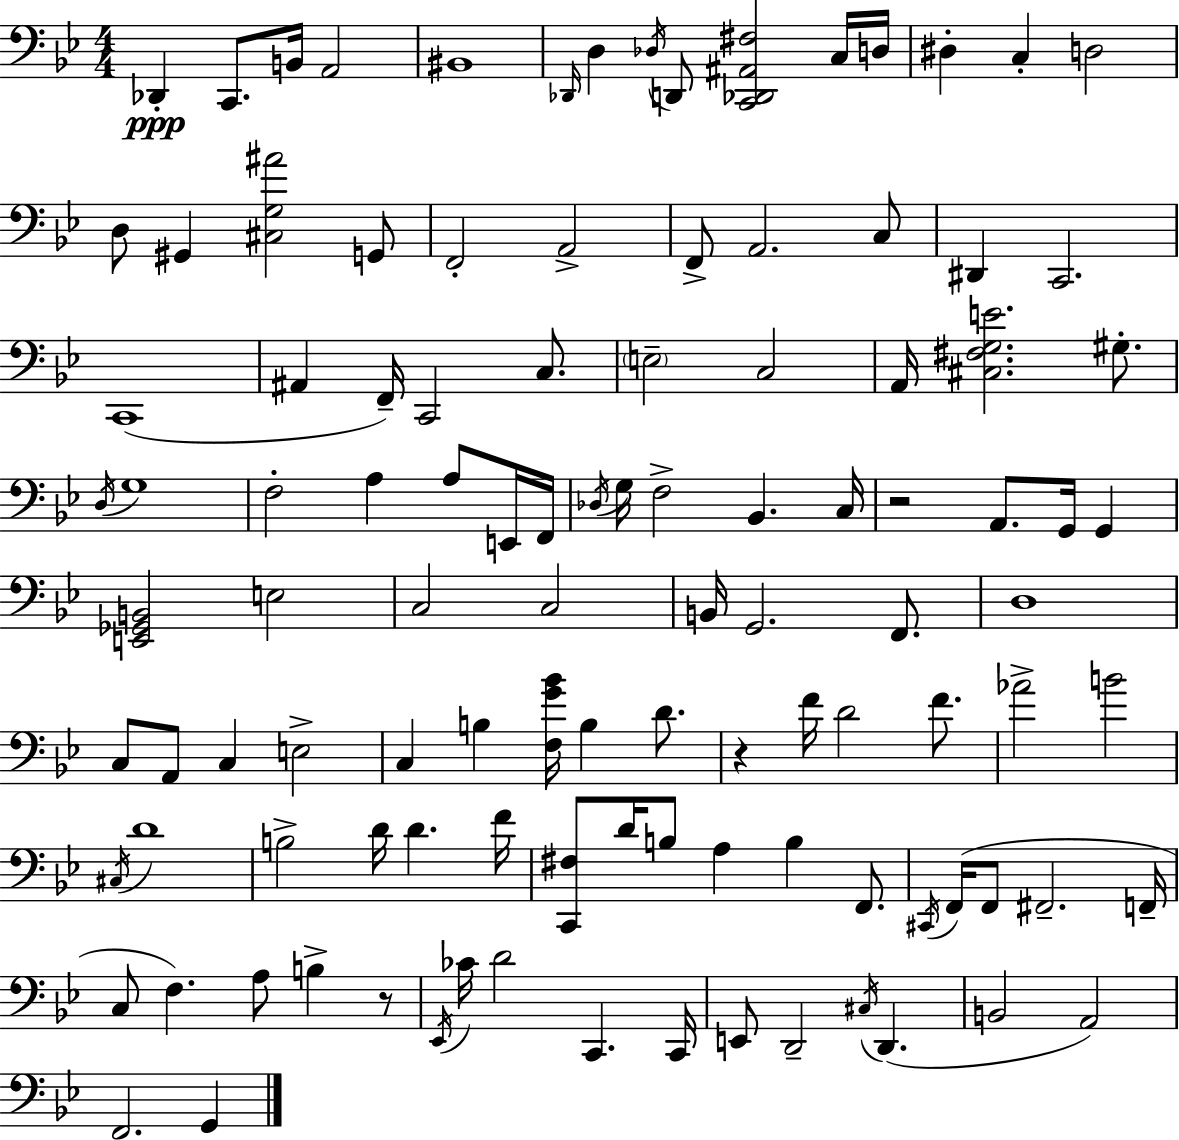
Db2/q C2/e. B2/s A2/h B#2/w {Db2/s} D3/q {Db3/s} D2/e [C2,Db2,A#2,F#3]/h C3/s D3/s D#3/q C3/q D3/h D3/e G#2/q [C#3,G3,A#4]/h G2/e F2/h A2/h F2/e A2/h. C3/e D#2/q C2/h. C2/w A#2/q F2/s C2/h C3/e. E3/h C3/h A2/s [C#3,F#3,G3,E4]/h. G#3/e. {D3/s} G3/w F3/h A3/q A3/e E2/s F2/s {Db3/s} G3/s F3/h Bb2/q. C3/s R/h A2/e. G2/s G2/q [E2,Gb2,B2]/h E3/h C3/h C3/h B2/s G2/h. F2/e. D3/w C3/e A2/e C3/q E3/h C3/q B3/q [F3,G4,Bb4]/s B3/q D4/e. R/q F4/s D4/h F4/e. Ab4/h B4/h {C#3/s} D4/w B3/h D4/s D4/q. F4/s [C2,F#3]/e D4/s B3/e A3/q B3/q F2/e. {C#2/s} F2/s F2/e F#2/h. F2/s C3/e F3/q. A3/e B3/q R/e {Eb2/s} Cb4/s D4/h C2/q. C2/s E2/e D2/h {C#3/s} D2/q. B2/h A2/h F2/h. G2/q